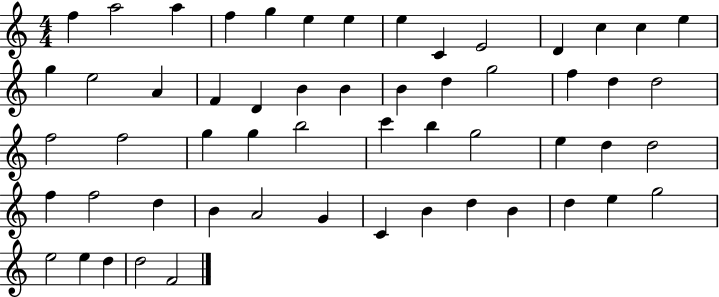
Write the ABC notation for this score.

X:1
T:
M:4/4
L:1/8
K:C
f2 a4 a2 | f2 g2 e2 e2 | e2 C2 E4 | D2 c2 c2 e2 |
g2 e4 A2 | F2 D2 B2 B2 | B2 d2 g4 | f2 d2 d4 |
f4 f4 | g2 g2 b4 | c'2 b2 g4 | e2 d2 d4 |
f2 f4 d2 | B2 A4 G2 | C2 B2 d2 B2 | d2 e2 g4 |
e4 e2 d2 | d4 F4 |]